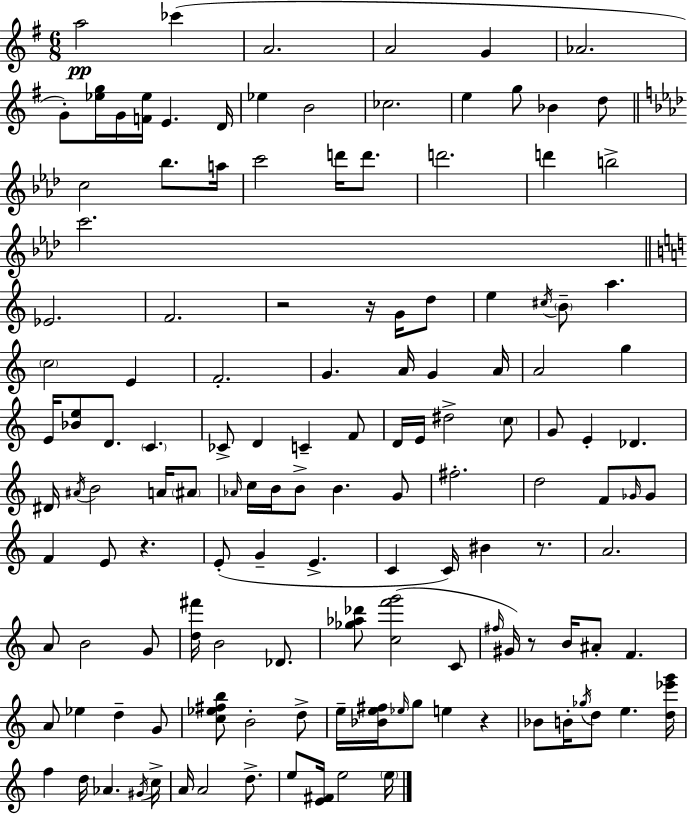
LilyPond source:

{
  \clef treble
  \numericTimeSignature
  \time 6/8
  \key e \minor
  a''2\pp ces'''4( | a'2. | a'2 g'4 | aes'2. | \break g'8-.) <ees'' g''>16 g'16 <f' ees''>16 e'4. d'16 | ees''4 b'2 | ces''2. | e''4 g''8 bes'4 d''8 | \break \bar "||" \break \key aes \major c''2 bes''8. a''16 | c'''2 d'''16 d'''8. | d'''2. | d'''4 b''2-> | \break c'''2. | \bar "||" \break \key a \minor ees'2. | f'2. | r2 r16 g'16 d''8 | e''4 \acciaccatura { cis''16 } \parenthesize b'8-- a''4. | \break \parenthesize c''2 e'4 | f'2.-. | g'4. a'16 g'4 a'16 | a'2 g''4 | \break e'16 <bes' e''>8 d'8. \parenthesize c'4. | ces'8-> d'4 c'4-- f'8 | d'16 e'16 dis''2-> \parenthesize c''8 | g'8 e'4-. des'4. | \break dis'16 \acciaccatura { ais'16 } b'2 a'16 \parenthesize ais'8 | \grace { aes'16 } c''16 b'16 b'8-> b'4. g'8 | fis''2.-. | d''2 f'8 \grace { ges'16 } ges'8 | \break f'4 e'8 r4. | e'8-.( g'4-- e'4.-> | c'4 c'16) bis'4 r8. | a'2. | \break a'8 b'2 g'8 | <d'' fis'''>16 b'2 des'8. | <ges'' aes'' des'''>8 <c'' f''' g'''>2( c'8 | \grace { fis''16 } gis'16) r8 b'16 ais'8-. f'4. | \break a'8 ees''4 d''4-- g'8 | <c'' ees'' fis'' b''>8 b'2-. d''8-> | e''16-- <bes' e'' fis''>16 \grace { ees''16 } g''8 e''4 r4 | bes'8 b'16-. \acciaccatura { ges''16 } d''8 e''4. <d'' ees''' g'''>16 | \break f''4 d''16 aes'4. \acciaccatura { gis'16 } c''16-> | a'16 a'2 d''8.-> | e''8 <e' fis'>16 e''2 \parenthesize e''16 | \bar "|."
}